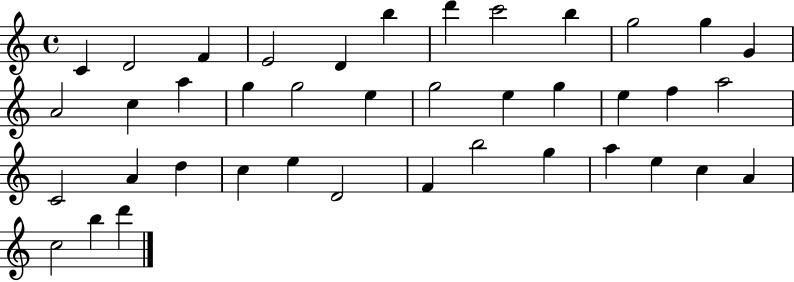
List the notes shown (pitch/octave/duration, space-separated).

C4/q D4/h F4/q E4/h D4/q B5/q D6/q C6/h B5/q G5/h G5/q G4/q A4/h C5/q A5/q G5/q G5/h E5/q G5/h E5/q G5/q E5/q F5/q A5/h C4/h A4/q D5/q C5/q E5/q D4/h F4/q B5/h G5/q A5/q E5/q C5/q A4/q C5/h B5/q D6/q